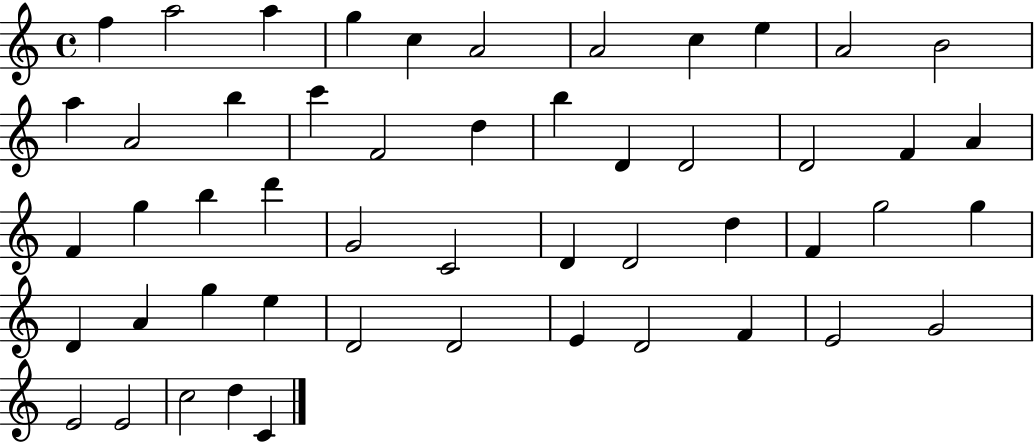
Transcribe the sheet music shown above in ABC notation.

X:1
T:
M:C
L:1/8
K:C
f2 a4 a2 | g2 c2 A4 | A4 c2 e2 | A4 B4 |
a2 A4 b2 | c'2 F4 d2 | b2 D2 D4 | D4 F2 A2 |
F2 g2 b2 d'2 | G4 C4 | D2 D4 d2 | F2 g4 g2 |
D2 A2 g2 e2 | D4 D4 | E2 D4 F2 | E4 G4 |
E4 E4 | c4 d2 C2 |]